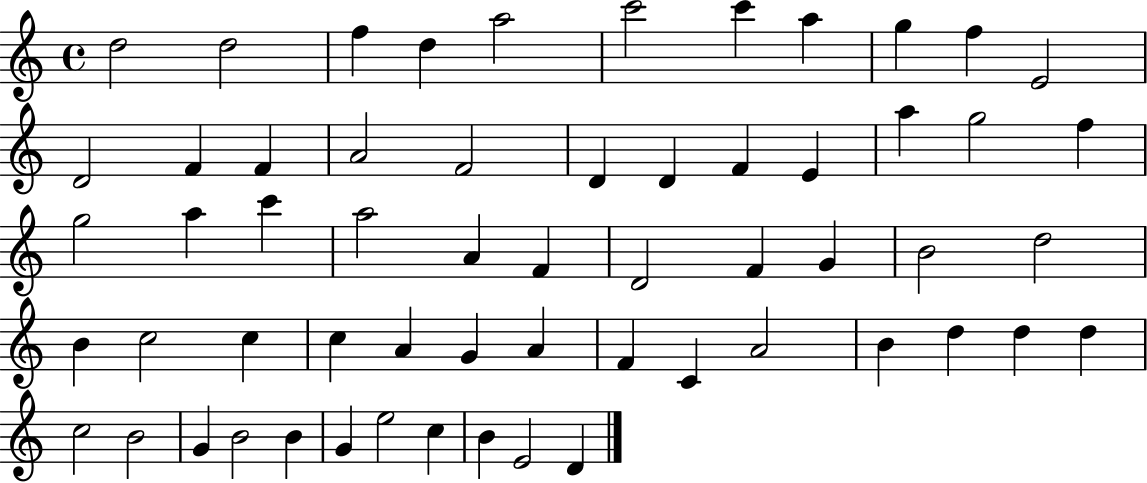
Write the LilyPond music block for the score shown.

{
  \clef treble
  \time 4/4
  \defaultTimeSignature
  \key c \major
  d''2 d''2 | f''4 d''4 a''2 | c'''2 c'''4 a''4 | g''4 f''4 e'2 | \break d'2 f'4 f'4 | a'2 f'2 | d'4 d'4 f'4 e'4 | a''4 g''2 f''4 | \break g''2 a''4 c'''4 | a''2 a'4 f'4 | d'2 f'4 g'4 | b'2 d''2 | \break b'4 c''2 c''4 | c''4 a'4 g'4 a'4 | f'4 c'4 a'2 | b'4 d''4 d''4 d''4 | \break c''2 b'2 | g'4 b'2 b'4 | g'4 e''2 c''4 | b'4 e'2 d'4 | \break \bar "|."
}